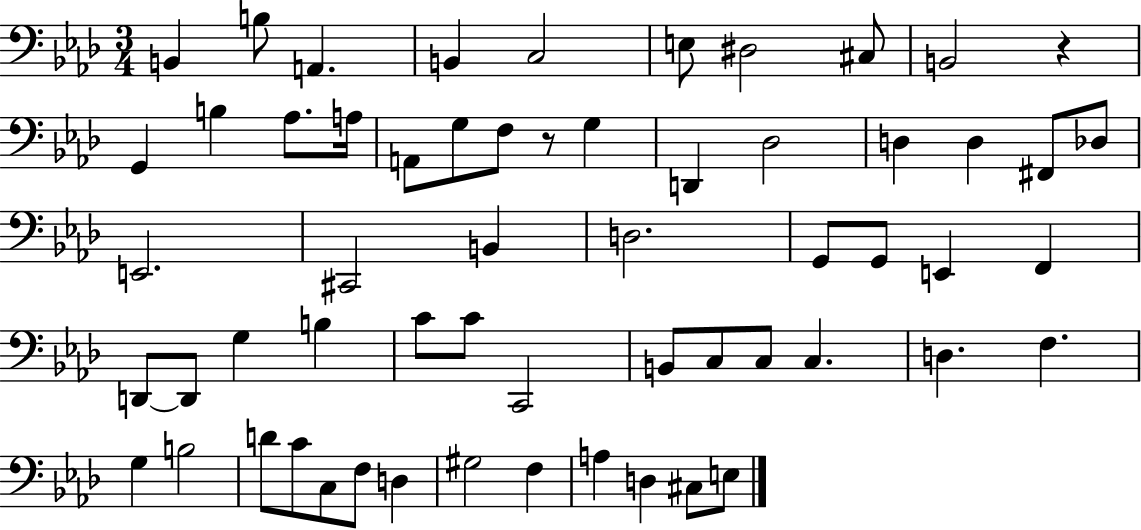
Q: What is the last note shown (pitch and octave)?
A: E3